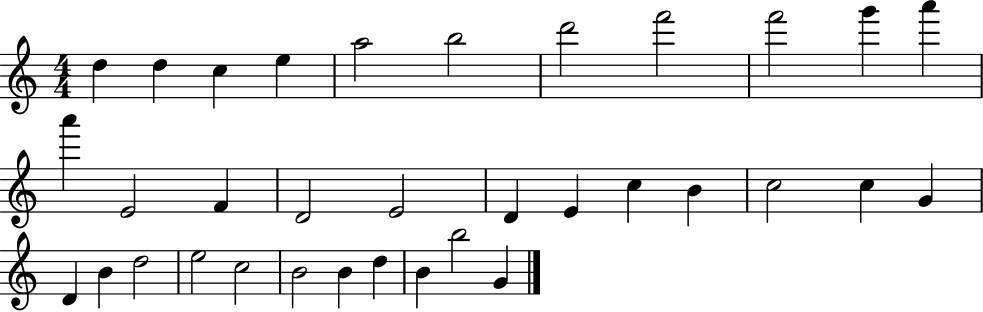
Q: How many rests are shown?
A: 0